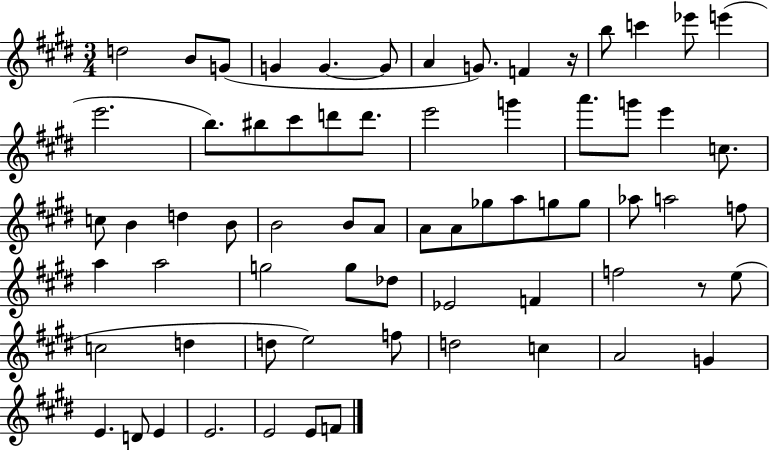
X:1
T:
M:3/4
L:1/8
K:E
=d4 B (=G | =G2 =G3- =G | A2 =G3/2) =F2 z/2 | b =c'2 _e' (=e'2 |
e'6 | b3/2) ^b c' =d' =d'3/2 | e'4 =g'2 | a'3/2 =g' e'2 =c3/2 |
=c B2 =d2 B | B4 B A | A A _g a =g =g | _a =a4 =f |
a2 a4 | =g4 =g _d | _E4 =F2 | =f4 z (e |
=c4 =d2 | =d e4) =f | =d4 =c2 | A4 =G2 |
E3 =D E2 | E6 | E4 E =F |]